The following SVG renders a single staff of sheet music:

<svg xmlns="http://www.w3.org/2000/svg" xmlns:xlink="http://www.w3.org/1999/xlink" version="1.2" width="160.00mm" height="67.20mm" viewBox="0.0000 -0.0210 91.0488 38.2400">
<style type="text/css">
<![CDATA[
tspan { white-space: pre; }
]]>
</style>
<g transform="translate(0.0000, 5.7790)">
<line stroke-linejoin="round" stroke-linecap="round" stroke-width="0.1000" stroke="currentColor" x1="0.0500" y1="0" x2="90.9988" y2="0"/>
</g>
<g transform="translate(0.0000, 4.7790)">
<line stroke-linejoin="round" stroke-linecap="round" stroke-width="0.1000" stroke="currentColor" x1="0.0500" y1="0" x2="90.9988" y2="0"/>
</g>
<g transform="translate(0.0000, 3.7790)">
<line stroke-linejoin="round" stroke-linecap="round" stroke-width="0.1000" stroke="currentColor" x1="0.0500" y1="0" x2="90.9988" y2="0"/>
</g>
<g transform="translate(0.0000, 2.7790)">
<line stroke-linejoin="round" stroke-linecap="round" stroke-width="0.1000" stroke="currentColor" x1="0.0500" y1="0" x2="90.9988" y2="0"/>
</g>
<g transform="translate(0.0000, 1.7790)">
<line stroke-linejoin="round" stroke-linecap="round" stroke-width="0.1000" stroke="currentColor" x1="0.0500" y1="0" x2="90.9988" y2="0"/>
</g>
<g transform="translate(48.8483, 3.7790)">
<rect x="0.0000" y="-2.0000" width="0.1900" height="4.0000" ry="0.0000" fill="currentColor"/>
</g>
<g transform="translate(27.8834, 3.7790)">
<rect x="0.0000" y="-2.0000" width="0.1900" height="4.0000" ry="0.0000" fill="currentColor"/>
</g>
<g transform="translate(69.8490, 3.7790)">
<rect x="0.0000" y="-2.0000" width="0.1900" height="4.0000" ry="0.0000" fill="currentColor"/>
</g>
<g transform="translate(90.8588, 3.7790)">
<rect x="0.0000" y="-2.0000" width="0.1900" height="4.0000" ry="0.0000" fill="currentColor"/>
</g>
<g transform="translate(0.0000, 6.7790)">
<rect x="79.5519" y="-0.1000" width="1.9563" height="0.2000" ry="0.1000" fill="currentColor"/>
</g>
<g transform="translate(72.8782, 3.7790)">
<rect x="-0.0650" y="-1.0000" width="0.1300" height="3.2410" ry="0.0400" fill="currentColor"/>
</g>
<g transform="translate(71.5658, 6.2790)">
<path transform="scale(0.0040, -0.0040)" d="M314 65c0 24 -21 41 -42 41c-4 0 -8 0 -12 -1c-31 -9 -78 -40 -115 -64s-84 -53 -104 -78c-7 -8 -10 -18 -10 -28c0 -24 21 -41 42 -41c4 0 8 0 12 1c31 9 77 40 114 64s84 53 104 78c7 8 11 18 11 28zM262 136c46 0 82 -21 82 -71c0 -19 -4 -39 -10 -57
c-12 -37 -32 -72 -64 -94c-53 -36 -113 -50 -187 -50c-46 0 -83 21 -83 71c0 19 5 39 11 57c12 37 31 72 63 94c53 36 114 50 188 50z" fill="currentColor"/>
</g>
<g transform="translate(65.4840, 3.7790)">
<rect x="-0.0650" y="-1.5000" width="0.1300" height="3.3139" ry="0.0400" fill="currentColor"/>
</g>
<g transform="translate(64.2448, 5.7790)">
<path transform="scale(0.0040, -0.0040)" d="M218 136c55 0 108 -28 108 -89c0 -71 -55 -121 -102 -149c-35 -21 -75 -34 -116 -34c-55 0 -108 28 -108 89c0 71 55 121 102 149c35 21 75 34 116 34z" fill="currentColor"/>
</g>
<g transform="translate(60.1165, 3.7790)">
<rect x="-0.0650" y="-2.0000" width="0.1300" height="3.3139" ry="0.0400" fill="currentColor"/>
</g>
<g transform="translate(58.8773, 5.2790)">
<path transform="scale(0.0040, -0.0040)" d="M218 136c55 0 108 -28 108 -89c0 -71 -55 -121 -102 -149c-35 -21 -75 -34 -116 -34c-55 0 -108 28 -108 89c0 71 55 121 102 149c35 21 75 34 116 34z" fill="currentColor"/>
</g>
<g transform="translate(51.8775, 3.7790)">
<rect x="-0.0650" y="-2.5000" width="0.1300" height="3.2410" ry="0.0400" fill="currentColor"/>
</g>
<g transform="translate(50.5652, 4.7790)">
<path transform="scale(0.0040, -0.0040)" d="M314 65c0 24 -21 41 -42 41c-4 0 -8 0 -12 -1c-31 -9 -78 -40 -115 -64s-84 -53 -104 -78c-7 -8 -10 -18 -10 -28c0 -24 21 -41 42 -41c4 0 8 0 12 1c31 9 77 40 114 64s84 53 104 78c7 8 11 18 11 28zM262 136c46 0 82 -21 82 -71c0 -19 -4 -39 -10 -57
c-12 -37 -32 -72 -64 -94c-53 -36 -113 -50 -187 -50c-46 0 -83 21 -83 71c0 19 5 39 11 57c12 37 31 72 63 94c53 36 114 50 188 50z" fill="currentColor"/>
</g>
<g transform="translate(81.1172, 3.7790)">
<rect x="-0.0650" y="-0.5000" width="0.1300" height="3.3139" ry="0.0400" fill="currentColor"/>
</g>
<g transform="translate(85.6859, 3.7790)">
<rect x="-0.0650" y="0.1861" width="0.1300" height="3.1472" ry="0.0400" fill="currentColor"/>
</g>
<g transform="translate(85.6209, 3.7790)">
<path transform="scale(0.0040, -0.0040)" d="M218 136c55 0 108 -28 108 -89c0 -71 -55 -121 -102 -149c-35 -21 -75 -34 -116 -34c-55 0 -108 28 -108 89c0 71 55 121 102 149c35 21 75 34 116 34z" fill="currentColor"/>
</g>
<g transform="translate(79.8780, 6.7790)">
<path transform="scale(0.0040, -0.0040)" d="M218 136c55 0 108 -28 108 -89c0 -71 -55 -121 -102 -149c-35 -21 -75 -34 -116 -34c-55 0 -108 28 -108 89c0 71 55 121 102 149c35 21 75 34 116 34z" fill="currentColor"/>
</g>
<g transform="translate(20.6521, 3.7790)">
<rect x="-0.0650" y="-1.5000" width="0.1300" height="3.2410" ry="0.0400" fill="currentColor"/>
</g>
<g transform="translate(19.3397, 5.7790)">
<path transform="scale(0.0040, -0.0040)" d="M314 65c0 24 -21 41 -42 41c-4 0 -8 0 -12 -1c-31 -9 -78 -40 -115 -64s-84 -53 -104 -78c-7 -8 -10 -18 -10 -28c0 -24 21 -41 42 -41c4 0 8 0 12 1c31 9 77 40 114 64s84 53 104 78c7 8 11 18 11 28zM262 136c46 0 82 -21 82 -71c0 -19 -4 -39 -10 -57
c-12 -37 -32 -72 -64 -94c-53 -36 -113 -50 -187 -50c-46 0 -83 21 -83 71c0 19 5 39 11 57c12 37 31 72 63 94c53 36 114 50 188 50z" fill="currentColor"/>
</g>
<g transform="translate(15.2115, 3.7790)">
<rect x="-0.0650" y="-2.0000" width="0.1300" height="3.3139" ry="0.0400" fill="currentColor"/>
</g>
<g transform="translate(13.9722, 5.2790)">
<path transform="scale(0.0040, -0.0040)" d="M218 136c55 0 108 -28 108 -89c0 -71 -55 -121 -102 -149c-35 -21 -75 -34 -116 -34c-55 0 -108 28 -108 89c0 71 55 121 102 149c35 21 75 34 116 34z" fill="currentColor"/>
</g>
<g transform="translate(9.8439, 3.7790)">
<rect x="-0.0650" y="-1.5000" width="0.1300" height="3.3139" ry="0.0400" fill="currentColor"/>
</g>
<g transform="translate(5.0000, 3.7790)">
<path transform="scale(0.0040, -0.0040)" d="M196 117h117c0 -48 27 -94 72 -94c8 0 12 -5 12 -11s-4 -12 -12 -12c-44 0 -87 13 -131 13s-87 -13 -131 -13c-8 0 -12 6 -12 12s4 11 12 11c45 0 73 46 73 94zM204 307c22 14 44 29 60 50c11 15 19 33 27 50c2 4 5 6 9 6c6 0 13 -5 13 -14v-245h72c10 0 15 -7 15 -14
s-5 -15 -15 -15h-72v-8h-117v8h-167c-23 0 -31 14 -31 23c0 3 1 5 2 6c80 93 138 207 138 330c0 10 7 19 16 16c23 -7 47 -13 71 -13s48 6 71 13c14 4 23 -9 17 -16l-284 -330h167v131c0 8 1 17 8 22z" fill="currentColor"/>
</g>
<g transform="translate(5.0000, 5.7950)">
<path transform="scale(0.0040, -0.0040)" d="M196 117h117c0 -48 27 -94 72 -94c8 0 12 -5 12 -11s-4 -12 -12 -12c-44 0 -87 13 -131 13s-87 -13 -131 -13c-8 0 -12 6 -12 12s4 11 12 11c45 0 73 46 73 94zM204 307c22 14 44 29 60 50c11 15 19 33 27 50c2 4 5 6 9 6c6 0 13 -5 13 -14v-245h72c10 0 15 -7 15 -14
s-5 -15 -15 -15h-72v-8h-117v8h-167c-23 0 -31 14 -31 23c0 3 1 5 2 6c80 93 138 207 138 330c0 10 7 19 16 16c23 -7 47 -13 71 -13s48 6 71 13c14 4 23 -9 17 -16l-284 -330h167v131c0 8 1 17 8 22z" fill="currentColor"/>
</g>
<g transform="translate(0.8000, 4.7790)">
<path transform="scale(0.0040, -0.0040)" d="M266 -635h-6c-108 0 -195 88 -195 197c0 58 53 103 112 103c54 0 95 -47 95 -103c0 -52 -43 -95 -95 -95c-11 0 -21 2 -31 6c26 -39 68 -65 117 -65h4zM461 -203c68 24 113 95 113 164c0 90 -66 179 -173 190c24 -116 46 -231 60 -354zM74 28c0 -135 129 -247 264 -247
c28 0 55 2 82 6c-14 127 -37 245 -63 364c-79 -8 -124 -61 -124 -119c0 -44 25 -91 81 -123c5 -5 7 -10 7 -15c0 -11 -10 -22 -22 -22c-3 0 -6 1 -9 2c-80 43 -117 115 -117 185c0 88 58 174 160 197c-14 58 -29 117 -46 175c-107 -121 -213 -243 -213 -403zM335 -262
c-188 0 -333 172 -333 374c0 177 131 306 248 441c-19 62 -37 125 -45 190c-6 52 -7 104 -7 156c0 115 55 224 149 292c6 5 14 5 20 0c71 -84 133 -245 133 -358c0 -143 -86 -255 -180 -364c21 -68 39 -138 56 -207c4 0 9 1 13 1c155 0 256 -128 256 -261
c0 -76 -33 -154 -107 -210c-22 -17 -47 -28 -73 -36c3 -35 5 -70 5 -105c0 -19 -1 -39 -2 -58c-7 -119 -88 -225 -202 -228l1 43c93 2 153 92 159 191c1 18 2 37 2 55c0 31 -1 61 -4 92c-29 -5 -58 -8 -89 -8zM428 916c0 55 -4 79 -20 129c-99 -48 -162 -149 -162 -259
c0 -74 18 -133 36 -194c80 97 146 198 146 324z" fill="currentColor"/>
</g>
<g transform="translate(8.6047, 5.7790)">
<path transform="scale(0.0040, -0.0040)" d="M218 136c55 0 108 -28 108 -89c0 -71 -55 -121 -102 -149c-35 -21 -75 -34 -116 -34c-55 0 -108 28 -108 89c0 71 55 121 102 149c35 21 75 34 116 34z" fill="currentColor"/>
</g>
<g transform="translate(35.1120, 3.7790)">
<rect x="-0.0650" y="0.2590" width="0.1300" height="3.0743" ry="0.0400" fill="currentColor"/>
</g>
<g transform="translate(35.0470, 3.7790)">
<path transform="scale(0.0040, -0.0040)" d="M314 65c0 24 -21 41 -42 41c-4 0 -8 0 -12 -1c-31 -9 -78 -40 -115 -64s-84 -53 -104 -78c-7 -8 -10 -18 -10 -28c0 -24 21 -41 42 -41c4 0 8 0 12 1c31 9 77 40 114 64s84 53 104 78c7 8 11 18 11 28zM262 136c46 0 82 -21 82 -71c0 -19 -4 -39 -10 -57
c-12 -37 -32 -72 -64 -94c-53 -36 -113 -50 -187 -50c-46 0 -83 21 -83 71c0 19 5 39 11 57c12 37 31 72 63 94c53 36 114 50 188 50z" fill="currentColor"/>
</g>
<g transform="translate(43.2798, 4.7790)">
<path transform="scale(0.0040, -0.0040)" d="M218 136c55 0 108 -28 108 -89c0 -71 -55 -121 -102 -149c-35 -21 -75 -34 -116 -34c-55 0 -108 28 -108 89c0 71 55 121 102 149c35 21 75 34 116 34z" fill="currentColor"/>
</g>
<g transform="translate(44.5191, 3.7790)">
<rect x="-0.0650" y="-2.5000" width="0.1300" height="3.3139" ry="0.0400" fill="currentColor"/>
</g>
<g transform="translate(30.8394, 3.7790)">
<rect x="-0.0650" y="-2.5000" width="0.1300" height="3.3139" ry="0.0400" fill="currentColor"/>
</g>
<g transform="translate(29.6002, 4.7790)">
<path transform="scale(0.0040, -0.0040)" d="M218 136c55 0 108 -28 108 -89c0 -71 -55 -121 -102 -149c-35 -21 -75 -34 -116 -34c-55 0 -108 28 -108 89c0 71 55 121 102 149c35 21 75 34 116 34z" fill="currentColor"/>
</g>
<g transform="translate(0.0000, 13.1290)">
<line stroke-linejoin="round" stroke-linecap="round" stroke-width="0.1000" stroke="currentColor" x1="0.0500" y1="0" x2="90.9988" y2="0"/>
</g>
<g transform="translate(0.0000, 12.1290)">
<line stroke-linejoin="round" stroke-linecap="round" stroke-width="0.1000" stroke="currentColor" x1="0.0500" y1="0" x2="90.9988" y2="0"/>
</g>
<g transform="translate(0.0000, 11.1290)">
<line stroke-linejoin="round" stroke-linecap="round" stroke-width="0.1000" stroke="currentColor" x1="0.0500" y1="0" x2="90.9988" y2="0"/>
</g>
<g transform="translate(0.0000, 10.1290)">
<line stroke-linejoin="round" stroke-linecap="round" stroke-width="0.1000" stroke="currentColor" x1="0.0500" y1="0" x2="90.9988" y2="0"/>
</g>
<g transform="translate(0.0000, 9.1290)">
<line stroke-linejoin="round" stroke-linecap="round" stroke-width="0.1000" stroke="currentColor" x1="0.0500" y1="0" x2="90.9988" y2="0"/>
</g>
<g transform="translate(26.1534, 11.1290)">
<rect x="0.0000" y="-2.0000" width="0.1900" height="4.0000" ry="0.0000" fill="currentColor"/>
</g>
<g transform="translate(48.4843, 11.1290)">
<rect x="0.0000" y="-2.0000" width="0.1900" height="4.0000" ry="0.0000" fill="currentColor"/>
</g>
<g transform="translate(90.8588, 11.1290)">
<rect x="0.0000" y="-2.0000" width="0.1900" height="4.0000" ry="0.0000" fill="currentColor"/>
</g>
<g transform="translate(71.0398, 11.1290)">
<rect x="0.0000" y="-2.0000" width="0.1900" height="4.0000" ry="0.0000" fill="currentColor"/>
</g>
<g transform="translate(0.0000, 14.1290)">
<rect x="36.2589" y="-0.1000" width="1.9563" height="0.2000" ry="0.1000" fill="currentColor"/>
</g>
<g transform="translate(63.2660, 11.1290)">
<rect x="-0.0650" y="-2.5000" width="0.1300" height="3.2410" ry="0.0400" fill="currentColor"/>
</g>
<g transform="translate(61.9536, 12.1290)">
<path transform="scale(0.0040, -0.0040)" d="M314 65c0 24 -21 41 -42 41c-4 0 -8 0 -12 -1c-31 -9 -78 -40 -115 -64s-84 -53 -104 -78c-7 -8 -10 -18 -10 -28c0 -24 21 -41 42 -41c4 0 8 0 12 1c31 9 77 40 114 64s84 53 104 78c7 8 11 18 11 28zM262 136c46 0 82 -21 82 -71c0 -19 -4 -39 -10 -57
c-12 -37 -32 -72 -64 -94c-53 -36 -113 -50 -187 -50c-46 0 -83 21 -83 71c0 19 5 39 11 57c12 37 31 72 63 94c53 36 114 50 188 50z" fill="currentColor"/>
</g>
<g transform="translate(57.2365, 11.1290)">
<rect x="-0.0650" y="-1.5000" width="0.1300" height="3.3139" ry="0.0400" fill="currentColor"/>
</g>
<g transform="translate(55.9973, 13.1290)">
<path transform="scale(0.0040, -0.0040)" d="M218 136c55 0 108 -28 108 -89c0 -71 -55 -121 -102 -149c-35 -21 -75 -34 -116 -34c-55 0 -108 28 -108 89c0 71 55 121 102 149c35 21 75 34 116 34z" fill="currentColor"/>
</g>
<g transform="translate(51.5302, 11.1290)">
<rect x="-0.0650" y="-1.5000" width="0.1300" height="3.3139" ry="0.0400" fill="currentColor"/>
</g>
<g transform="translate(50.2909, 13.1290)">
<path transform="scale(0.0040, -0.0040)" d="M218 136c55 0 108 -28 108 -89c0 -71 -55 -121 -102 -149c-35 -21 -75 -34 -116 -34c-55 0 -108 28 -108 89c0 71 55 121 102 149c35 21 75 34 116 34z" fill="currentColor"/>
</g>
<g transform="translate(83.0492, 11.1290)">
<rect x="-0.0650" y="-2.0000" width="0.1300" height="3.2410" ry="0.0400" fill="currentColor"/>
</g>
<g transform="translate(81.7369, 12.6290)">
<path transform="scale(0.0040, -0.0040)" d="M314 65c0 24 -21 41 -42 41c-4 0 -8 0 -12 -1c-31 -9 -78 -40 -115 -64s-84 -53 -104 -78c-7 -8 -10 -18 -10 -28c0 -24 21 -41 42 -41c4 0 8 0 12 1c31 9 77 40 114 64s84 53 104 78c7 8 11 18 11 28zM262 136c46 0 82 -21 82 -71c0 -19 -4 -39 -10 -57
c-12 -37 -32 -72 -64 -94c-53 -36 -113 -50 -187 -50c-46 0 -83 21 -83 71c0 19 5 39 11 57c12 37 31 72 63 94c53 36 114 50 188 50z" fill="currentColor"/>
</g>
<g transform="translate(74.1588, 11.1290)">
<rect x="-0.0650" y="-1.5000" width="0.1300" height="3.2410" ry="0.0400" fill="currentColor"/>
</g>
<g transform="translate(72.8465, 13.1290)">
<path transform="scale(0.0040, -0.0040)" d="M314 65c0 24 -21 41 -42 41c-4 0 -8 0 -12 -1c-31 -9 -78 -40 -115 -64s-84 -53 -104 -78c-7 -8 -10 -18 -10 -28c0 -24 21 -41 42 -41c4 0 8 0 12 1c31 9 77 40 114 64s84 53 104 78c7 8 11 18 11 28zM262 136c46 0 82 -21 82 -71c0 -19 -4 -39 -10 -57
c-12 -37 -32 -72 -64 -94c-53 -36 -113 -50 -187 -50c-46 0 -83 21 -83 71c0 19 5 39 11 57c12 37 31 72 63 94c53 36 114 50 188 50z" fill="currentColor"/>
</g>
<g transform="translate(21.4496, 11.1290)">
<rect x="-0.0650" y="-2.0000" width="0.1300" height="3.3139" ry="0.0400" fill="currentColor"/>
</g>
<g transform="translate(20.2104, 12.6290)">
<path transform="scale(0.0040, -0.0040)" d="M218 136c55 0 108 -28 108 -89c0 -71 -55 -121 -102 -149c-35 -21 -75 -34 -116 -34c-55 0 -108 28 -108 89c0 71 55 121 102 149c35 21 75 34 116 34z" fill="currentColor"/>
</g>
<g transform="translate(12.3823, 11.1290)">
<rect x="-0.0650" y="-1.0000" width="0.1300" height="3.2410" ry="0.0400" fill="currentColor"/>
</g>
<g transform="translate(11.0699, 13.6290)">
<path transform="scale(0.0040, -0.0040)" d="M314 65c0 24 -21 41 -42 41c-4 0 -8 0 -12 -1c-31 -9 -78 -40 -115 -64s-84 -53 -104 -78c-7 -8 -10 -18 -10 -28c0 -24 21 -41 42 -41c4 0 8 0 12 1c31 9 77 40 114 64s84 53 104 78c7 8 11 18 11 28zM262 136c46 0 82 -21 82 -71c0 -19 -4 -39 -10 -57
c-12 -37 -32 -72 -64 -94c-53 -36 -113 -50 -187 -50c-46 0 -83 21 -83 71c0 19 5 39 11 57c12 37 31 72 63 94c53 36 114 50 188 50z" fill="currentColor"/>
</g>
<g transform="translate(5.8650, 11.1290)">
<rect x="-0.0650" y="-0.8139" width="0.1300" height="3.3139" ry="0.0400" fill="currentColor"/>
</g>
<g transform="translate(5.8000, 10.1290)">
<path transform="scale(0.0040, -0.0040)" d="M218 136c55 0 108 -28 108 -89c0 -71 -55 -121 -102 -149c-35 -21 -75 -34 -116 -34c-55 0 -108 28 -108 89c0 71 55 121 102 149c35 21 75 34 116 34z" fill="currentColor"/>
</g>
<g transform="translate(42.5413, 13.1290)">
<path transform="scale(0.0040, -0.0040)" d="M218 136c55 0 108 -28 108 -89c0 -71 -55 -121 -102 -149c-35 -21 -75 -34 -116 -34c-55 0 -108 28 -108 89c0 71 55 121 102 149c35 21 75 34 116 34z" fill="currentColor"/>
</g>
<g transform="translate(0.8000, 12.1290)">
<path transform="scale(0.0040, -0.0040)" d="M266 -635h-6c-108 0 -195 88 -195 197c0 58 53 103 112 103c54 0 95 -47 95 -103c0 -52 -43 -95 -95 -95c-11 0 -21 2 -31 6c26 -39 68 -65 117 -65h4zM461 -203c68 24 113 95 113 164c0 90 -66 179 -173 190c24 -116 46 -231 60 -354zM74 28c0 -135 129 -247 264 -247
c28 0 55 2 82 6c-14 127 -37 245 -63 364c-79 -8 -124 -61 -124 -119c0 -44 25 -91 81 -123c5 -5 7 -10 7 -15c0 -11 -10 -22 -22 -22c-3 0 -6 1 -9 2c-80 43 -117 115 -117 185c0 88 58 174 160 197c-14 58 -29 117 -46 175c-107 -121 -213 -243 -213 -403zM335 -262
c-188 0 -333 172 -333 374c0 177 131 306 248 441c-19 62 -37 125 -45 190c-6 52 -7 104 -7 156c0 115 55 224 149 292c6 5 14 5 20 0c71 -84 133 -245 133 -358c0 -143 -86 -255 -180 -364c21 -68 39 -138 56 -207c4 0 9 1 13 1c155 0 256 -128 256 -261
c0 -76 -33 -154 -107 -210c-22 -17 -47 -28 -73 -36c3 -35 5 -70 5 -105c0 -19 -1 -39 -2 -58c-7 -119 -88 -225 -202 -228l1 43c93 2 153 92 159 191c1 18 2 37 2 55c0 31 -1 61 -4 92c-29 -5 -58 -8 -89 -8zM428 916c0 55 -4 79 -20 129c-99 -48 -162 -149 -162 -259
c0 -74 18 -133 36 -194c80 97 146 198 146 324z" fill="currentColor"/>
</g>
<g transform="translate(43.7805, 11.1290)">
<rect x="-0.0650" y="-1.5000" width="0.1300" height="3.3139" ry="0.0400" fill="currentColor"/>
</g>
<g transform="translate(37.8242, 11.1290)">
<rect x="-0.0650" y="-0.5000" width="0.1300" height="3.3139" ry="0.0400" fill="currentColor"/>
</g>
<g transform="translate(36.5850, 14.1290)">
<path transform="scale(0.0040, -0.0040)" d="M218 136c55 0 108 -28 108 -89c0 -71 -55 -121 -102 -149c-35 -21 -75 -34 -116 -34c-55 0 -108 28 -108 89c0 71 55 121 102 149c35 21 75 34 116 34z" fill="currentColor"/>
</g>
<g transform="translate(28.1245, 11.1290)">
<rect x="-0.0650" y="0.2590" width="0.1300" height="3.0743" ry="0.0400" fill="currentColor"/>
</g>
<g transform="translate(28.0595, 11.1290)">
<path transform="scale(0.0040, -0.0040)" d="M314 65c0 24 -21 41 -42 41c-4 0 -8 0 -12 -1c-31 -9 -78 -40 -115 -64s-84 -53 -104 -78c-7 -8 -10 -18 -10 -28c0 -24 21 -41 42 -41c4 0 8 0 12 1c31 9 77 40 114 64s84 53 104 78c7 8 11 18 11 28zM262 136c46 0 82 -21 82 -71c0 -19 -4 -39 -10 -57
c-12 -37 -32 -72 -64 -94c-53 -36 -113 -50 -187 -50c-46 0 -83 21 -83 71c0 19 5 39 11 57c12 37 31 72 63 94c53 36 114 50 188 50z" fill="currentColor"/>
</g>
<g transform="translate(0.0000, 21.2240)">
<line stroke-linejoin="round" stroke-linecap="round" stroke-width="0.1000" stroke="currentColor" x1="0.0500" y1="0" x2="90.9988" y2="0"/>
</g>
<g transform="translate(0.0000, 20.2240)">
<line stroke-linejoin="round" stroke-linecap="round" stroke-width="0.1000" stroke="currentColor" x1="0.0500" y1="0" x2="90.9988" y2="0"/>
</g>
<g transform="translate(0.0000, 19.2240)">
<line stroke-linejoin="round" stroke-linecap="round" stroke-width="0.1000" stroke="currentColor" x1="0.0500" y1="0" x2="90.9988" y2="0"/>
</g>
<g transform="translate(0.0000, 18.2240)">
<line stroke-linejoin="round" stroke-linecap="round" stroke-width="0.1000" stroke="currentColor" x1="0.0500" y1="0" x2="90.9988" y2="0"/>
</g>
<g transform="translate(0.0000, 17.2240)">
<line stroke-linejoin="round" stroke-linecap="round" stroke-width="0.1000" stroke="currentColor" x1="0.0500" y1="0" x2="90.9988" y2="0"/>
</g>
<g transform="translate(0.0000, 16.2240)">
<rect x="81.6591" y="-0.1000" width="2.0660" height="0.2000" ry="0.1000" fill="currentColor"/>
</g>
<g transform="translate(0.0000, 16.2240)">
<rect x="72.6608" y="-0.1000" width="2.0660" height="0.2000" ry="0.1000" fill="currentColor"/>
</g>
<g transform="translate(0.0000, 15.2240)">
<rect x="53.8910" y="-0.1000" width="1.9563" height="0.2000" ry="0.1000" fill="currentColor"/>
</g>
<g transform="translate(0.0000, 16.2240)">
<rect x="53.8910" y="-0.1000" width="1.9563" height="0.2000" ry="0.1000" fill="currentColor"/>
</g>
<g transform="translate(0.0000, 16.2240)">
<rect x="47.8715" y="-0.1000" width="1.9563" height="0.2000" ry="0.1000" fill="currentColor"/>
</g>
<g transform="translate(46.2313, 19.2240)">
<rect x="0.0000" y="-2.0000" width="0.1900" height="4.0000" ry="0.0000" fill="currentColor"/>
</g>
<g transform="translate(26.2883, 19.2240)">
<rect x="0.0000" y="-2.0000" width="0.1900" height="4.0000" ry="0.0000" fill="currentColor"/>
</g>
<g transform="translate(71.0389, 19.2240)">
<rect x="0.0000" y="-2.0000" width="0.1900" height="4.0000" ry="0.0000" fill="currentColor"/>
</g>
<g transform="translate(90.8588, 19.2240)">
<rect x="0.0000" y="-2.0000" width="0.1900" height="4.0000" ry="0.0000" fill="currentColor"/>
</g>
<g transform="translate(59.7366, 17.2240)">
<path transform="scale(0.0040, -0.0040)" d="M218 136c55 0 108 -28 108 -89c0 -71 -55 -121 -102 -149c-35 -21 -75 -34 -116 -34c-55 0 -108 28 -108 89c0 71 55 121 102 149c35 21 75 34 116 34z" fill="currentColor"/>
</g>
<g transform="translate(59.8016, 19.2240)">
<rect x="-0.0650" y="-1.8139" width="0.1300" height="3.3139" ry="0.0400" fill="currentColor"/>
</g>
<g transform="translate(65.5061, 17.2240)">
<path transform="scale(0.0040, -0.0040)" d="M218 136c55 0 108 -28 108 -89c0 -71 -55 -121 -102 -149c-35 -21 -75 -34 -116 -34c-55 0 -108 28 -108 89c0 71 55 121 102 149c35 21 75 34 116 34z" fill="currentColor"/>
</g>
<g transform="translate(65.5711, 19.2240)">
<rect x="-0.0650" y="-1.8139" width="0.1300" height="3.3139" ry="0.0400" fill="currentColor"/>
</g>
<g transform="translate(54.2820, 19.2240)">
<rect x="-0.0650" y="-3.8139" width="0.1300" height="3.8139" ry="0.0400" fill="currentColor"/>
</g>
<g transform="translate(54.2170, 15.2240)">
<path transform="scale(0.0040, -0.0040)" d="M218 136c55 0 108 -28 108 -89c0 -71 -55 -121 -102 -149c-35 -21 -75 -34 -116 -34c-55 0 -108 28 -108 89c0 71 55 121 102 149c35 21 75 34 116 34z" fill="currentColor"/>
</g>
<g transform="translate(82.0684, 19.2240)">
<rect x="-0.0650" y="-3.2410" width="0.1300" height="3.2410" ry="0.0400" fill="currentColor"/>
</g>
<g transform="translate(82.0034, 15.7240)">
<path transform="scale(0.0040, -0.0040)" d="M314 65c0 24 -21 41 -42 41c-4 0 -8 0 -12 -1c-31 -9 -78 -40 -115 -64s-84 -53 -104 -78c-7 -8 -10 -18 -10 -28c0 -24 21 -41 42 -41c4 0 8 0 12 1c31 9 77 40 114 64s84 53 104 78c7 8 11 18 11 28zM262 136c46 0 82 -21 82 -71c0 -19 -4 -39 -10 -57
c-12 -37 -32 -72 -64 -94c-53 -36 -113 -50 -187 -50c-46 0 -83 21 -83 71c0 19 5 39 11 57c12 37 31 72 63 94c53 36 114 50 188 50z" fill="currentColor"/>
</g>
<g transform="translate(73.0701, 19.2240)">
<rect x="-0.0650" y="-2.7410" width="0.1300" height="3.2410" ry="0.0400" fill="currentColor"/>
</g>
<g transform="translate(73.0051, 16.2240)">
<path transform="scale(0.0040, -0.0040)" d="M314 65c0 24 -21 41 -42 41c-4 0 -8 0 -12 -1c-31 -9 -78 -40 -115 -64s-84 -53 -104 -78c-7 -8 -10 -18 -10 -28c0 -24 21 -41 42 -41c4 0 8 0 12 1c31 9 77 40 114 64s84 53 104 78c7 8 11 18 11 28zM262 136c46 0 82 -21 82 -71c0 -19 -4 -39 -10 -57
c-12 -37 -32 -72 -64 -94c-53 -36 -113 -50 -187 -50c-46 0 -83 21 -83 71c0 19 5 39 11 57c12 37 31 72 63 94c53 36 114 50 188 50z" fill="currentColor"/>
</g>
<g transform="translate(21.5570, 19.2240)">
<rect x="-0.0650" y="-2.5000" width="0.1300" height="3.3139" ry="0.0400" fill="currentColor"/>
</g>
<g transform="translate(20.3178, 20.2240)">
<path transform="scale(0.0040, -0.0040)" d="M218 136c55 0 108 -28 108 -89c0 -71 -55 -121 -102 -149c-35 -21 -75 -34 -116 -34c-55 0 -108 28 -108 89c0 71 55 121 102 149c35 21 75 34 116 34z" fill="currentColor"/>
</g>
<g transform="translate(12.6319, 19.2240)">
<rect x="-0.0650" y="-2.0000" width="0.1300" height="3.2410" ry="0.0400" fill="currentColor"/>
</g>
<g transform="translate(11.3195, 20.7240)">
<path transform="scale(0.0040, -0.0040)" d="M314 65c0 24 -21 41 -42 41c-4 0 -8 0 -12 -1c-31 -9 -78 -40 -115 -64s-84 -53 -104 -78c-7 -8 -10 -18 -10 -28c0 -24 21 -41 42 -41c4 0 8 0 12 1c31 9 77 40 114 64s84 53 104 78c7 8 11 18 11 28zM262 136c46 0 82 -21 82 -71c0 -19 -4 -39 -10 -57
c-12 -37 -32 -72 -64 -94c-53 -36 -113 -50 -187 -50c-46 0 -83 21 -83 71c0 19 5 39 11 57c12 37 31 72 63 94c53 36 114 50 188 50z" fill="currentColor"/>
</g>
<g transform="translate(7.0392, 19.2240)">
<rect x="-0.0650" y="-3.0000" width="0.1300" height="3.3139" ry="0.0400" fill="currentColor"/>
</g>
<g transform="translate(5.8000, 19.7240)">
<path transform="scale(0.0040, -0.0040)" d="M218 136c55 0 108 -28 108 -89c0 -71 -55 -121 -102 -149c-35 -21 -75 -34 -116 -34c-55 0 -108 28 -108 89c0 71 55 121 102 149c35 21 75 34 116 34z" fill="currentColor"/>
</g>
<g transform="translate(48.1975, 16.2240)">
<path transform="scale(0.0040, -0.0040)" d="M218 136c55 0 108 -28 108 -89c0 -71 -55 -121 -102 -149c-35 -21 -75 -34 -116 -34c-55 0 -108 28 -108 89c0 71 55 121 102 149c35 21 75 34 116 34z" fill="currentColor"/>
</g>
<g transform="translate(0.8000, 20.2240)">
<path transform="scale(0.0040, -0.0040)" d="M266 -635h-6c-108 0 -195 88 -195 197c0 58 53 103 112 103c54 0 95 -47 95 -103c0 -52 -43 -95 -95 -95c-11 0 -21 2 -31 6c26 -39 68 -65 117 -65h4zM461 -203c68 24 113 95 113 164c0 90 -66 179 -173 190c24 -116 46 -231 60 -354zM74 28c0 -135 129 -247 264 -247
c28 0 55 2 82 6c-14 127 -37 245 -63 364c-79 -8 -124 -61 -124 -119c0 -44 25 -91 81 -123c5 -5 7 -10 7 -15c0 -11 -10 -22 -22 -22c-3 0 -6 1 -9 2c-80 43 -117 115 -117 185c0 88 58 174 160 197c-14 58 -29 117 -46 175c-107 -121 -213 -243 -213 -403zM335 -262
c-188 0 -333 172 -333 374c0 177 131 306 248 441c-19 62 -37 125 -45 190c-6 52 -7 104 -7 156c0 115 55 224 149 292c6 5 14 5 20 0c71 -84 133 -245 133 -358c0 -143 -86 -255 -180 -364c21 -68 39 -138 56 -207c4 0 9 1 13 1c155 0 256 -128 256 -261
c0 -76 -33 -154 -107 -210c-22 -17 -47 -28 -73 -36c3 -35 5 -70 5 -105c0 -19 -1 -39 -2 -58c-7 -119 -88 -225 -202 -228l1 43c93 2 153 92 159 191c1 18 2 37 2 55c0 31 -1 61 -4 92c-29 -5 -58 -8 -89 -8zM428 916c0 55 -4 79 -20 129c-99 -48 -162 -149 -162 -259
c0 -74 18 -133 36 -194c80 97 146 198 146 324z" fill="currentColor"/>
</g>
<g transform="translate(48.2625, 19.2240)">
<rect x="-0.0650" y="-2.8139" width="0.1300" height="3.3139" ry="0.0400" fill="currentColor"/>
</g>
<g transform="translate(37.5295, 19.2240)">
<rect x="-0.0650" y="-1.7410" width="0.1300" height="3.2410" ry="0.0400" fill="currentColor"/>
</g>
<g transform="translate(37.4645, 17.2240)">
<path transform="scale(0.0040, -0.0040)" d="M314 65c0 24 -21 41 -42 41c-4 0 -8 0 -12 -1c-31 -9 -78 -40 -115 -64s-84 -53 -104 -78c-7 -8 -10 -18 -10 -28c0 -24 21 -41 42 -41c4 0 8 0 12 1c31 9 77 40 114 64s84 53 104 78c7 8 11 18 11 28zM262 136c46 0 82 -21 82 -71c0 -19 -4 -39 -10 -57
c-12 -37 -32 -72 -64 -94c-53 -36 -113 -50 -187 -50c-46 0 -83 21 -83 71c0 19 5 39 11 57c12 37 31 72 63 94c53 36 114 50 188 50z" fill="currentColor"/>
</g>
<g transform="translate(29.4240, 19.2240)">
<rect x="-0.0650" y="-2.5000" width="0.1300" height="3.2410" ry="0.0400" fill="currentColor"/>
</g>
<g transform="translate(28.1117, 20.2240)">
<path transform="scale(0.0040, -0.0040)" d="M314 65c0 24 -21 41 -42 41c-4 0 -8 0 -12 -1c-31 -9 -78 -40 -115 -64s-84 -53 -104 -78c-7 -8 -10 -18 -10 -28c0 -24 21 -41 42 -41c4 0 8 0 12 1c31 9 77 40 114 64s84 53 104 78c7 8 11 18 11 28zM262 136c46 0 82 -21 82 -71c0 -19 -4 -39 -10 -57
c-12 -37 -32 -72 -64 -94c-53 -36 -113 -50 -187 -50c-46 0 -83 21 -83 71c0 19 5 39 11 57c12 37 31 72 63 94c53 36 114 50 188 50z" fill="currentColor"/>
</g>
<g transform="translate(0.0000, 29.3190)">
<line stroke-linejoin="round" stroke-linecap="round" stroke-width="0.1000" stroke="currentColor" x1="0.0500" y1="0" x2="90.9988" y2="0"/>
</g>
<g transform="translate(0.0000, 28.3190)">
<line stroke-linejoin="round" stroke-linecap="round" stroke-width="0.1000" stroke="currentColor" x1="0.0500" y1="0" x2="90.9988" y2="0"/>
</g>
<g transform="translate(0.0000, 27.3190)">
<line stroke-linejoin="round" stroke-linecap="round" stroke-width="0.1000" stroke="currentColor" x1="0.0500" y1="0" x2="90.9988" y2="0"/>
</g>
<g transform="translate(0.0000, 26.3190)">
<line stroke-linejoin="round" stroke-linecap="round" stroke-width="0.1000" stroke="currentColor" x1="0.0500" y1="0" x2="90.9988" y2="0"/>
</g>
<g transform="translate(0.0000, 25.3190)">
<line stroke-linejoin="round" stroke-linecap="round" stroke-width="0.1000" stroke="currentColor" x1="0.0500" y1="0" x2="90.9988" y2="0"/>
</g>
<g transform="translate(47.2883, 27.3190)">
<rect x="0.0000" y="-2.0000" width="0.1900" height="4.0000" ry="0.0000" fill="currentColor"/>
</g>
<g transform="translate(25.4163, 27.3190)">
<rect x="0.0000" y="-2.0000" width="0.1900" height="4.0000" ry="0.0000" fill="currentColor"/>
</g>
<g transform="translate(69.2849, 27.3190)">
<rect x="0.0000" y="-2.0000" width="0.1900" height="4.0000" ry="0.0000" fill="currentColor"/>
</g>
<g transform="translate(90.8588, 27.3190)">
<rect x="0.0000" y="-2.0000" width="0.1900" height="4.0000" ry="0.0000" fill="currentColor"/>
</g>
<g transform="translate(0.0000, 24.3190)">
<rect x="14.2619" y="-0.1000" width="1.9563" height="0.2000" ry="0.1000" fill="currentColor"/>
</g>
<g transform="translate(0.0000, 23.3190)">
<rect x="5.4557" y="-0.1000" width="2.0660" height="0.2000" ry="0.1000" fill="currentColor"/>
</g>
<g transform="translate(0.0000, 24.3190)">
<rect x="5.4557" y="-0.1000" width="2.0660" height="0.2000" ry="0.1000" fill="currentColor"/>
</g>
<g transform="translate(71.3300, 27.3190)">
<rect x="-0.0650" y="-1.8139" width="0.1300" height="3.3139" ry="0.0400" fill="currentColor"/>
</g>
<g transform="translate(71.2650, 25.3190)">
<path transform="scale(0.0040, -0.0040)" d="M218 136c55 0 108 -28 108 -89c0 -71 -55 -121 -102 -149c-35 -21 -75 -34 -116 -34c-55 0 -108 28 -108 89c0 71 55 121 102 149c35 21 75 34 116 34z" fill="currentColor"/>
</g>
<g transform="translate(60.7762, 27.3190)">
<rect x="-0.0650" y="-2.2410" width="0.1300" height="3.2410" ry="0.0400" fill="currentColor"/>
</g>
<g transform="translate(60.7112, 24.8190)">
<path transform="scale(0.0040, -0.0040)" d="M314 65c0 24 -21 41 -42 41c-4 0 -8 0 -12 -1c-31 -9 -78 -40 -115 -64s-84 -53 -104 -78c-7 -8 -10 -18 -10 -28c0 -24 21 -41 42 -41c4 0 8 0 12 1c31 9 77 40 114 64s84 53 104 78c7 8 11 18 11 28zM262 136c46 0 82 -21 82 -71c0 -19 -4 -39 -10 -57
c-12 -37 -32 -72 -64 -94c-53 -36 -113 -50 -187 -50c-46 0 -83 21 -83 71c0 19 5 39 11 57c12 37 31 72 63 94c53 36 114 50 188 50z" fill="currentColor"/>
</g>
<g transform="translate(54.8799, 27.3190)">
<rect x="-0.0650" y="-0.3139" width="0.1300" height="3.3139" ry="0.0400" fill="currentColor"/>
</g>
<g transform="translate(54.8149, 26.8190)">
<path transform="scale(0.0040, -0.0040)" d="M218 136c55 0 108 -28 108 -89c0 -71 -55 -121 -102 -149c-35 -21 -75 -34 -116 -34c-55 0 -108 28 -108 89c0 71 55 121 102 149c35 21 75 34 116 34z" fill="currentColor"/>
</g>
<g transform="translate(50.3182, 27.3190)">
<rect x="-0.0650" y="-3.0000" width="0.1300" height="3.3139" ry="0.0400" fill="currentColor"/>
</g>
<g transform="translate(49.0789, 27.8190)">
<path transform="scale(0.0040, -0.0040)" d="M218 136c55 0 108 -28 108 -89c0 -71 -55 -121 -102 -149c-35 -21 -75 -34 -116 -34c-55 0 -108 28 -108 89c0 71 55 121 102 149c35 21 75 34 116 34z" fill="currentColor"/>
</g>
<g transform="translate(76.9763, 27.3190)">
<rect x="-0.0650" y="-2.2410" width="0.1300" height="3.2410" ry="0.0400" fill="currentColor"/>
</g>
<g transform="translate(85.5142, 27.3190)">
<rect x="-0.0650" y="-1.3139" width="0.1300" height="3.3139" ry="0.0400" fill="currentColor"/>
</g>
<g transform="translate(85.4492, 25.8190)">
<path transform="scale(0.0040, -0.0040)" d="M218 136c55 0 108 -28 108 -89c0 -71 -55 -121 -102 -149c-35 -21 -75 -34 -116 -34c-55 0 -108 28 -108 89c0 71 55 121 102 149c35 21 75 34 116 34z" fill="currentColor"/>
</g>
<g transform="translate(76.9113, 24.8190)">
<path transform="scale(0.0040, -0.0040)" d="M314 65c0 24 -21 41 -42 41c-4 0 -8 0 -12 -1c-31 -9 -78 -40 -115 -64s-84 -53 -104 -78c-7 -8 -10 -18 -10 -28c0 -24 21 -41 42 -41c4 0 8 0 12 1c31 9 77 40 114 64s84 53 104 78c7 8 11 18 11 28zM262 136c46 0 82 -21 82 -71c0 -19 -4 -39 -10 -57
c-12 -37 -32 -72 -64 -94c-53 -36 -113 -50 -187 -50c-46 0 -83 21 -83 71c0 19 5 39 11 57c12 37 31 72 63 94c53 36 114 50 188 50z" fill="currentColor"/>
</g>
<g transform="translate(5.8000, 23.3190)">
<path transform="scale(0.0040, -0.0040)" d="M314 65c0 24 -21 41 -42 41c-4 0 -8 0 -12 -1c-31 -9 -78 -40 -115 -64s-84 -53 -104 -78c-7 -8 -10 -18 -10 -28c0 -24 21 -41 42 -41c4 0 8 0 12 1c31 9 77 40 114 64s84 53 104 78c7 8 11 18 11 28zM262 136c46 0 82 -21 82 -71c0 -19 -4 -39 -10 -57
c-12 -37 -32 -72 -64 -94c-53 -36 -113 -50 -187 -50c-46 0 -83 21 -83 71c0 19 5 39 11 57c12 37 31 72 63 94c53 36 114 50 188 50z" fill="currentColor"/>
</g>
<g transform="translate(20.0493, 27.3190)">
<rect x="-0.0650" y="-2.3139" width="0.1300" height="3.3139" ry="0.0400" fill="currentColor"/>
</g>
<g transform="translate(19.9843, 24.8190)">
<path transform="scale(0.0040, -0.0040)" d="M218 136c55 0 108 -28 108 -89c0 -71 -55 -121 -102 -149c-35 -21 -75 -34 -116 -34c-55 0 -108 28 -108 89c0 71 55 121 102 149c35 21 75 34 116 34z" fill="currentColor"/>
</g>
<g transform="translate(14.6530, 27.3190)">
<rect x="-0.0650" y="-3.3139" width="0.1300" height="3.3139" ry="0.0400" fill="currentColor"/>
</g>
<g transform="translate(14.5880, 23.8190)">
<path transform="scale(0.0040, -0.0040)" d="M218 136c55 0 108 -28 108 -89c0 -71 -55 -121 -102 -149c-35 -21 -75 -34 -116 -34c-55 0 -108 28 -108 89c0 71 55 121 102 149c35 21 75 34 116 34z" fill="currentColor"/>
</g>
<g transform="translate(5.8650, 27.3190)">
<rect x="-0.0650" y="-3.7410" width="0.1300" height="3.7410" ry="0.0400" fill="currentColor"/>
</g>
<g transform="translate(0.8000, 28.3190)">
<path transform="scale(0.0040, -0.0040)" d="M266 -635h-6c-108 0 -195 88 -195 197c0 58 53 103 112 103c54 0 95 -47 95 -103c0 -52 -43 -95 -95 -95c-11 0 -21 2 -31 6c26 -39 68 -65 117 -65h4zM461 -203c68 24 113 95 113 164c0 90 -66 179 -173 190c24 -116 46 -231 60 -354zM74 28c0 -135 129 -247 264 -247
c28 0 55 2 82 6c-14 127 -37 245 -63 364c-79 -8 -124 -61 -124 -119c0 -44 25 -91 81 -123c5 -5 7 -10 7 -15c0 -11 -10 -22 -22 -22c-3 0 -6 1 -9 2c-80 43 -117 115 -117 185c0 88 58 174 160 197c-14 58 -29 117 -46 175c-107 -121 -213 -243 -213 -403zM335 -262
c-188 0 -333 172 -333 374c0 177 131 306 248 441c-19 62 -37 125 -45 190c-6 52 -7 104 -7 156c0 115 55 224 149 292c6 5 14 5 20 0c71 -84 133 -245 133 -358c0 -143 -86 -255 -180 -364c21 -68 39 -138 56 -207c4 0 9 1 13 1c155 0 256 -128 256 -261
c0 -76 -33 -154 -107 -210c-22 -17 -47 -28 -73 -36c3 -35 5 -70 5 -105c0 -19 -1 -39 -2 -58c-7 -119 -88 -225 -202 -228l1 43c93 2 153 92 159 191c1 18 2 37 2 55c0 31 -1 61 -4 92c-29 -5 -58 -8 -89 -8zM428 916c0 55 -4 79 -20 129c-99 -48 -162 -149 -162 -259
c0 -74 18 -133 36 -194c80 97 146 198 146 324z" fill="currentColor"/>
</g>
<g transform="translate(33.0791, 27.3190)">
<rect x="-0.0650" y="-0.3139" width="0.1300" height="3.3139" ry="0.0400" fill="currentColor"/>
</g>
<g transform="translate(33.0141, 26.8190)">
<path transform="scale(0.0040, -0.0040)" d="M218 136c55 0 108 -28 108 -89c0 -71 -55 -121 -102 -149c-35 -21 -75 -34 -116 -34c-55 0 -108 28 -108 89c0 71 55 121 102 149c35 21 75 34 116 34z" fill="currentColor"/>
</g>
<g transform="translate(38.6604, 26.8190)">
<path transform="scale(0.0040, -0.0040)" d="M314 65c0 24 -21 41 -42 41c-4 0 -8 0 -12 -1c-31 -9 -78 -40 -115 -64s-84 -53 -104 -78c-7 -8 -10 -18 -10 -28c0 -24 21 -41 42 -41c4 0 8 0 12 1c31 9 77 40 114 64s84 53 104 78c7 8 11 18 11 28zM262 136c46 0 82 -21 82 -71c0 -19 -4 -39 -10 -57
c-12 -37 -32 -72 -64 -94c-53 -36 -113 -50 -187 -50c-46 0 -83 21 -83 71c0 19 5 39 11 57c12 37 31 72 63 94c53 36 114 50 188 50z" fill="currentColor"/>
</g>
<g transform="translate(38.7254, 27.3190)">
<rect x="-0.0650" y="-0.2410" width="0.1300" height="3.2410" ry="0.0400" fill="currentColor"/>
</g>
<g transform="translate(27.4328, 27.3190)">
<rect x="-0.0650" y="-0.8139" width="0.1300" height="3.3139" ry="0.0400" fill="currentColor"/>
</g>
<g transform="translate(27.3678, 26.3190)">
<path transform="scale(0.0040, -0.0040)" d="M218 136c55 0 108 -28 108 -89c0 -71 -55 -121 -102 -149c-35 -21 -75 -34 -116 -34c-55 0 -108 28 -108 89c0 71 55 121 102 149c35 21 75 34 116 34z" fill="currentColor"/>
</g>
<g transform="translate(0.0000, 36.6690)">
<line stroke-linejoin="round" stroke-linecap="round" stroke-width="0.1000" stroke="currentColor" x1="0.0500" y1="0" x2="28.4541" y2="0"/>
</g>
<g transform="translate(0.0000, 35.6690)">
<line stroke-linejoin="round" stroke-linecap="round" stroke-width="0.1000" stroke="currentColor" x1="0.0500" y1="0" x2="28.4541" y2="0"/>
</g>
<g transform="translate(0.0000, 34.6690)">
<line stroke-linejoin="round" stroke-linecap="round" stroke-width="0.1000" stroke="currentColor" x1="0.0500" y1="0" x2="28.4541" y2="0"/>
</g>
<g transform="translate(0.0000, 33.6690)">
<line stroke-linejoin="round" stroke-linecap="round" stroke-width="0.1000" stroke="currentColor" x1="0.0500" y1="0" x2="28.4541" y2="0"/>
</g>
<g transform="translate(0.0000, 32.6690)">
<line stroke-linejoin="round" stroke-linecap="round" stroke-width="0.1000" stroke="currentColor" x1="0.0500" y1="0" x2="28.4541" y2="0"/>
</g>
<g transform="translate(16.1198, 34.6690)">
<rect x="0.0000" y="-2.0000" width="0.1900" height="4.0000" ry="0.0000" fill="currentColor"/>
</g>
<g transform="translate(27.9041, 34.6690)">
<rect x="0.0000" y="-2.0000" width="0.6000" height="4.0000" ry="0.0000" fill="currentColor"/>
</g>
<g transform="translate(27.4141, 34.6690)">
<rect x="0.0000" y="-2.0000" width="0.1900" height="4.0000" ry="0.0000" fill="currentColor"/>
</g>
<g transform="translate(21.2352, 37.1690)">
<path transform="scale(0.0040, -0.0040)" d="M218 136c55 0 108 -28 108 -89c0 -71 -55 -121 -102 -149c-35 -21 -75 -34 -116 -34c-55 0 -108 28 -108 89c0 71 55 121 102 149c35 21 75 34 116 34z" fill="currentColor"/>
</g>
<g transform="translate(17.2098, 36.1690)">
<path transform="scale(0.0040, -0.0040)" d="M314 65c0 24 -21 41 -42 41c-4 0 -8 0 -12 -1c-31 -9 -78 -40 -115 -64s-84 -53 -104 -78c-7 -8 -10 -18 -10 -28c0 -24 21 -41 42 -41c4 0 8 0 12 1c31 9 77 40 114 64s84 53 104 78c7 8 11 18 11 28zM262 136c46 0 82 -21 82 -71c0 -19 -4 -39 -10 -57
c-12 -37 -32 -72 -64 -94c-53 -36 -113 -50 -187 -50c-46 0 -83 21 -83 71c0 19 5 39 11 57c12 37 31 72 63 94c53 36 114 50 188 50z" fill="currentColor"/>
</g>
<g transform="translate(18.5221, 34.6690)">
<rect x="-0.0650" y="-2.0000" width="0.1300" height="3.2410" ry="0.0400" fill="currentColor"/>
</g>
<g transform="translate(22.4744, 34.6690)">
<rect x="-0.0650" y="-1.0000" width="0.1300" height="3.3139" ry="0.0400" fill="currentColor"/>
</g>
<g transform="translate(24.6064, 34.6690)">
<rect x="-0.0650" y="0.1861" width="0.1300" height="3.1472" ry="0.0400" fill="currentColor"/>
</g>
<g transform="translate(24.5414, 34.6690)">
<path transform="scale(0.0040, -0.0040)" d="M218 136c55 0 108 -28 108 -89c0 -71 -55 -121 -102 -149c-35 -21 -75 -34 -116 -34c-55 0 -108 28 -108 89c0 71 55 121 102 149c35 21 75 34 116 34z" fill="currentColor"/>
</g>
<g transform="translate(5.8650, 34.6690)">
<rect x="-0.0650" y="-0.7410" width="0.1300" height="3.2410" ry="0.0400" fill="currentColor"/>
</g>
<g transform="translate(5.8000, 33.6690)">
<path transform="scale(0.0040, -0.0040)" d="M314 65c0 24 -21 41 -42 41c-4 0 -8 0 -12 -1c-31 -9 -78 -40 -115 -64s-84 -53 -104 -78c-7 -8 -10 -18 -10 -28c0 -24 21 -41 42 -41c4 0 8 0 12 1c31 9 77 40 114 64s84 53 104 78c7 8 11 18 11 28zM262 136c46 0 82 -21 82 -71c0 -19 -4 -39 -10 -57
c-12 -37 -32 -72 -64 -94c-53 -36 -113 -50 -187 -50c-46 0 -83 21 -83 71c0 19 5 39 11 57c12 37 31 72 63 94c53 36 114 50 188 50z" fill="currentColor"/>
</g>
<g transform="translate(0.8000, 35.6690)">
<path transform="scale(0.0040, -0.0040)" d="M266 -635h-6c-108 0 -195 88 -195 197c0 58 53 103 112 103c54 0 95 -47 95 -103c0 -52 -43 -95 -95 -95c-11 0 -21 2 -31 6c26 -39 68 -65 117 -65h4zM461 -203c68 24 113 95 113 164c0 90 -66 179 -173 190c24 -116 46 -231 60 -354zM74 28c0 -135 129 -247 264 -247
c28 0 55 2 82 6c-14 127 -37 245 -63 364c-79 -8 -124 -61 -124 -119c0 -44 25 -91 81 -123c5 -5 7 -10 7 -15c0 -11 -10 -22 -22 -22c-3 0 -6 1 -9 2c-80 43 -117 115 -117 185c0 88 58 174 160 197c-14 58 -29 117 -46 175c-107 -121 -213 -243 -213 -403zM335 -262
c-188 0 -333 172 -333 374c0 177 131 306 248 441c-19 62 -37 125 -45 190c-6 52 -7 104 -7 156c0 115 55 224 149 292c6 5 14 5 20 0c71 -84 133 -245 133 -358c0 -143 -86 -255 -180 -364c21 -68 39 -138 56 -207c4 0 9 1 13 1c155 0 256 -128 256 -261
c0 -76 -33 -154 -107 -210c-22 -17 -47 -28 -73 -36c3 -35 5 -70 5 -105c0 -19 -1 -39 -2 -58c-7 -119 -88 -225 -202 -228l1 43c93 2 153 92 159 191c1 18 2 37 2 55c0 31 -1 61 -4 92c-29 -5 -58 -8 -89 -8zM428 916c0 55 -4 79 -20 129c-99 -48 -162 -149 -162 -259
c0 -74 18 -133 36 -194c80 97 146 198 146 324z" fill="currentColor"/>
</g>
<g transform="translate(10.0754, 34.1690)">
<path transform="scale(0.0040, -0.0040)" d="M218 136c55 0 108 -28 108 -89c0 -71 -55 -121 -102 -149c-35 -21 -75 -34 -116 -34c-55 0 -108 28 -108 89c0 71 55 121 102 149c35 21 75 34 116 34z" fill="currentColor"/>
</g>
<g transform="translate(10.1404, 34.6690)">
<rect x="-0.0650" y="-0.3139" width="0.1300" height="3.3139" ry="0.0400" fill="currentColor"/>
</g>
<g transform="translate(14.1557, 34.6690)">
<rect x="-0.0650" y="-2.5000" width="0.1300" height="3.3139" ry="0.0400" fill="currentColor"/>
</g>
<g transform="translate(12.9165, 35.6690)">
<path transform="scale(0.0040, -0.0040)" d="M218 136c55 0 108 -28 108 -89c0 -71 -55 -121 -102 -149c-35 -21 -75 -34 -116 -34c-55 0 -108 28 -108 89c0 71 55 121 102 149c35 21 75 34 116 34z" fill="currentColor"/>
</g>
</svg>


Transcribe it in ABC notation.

X:1
T:
M:4/4
L:1/8
K:C
E2 F2 E4 | G2 B4 G2 | G4 F2 E2 | D4 C2 B2 |
d2 D4 F2 | B4 C2 E2 | E2 E2 G4 | E4 F4 |
A2 F4 G2 | G4 f4 | a2 c'2 f2 f2 | a4 b4 |
c'4 b2 g2 | d2 c2 c4 | A2 c2 g4 | f2 g4 e2 |
d4 c2 G2 | F4 D2 B2 |]